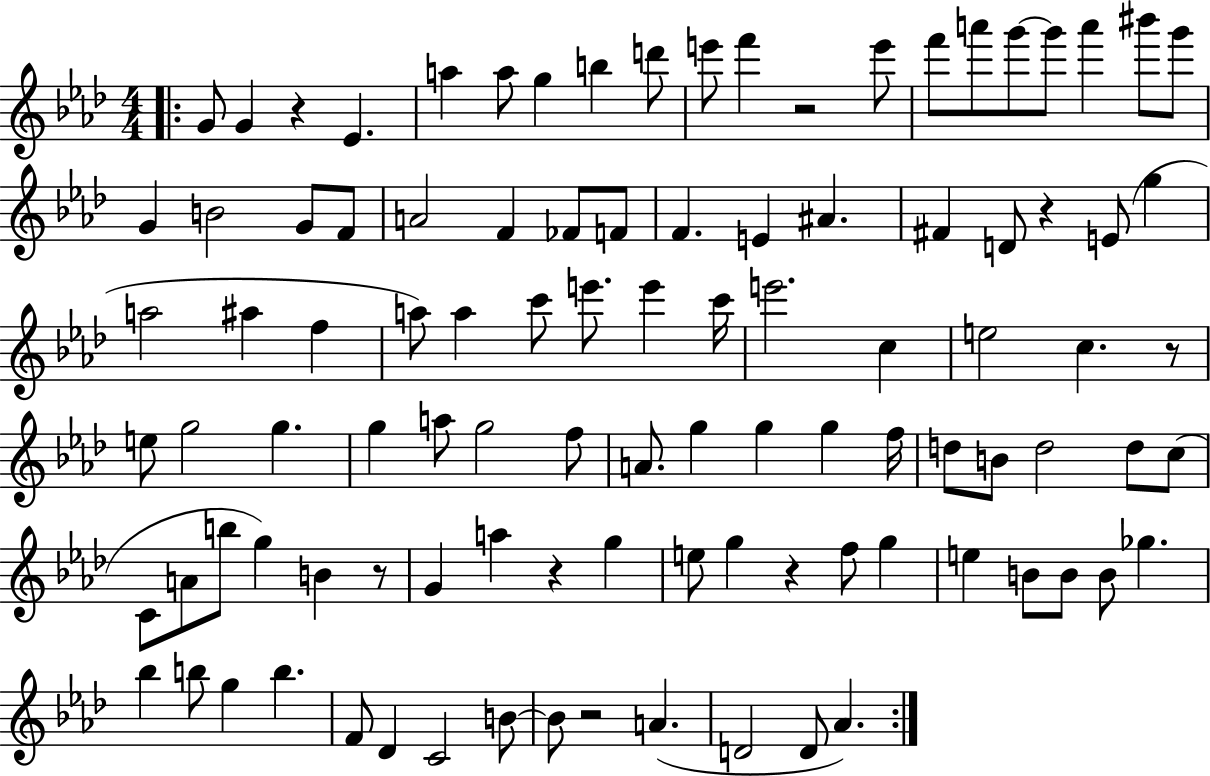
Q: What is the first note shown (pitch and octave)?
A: G4